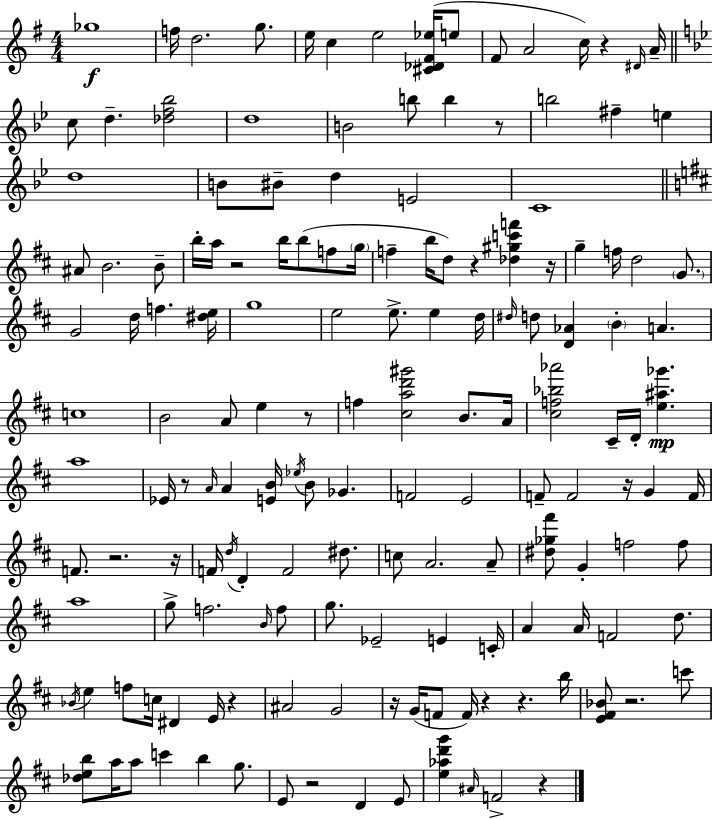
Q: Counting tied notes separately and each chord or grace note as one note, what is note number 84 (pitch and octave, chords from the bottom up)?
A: F4